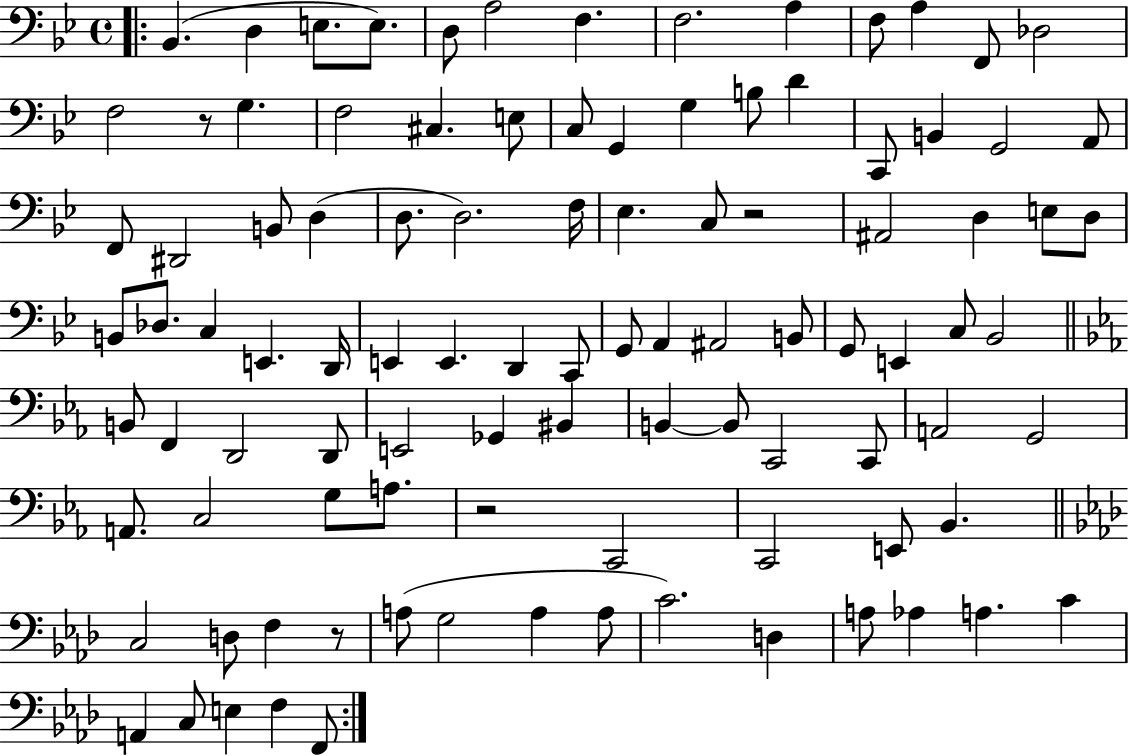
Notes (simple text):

Bb2/q. D3/q E3/e. E3/e. D3/e A3/h F3/q. F3/h. A3/q F3/e A3/q F2/e Db3/h F3/h R/e G3/q. F3/h C#3/q. E3/e C3/e G2/q G3/q B3/e D4/q C2/e B2/q G2/h A2/e F2/e D#2/h B2/e D3/q D3/e. D3/h. F3/s Eb3/q. C3/e R/h A#2/h D3/q E3/e D3/e B2/e Db3/e. C3/q E2/q. D2/s E2/q E2/q. D2/q C2/e G2/e A2/q A#2/h B2/e G2/e E2/q C3/e Bb2/h B2/e F2/q D2/h D2/e E2/h Gb2/q B#2/q B2/q B2/e C2/h C2/e A2/h G2/h A2/e. C3/h G3/e A3/e. R/h C2/h C2/h E2/e Bb2/q. C3/h D3/e F3/q R/e A3/e G3/h A3/q A3/e C4/h. D3/q A3/e Ab3/q A3/q. C4/q A2/q C3/e E3/q F3/q F2/e